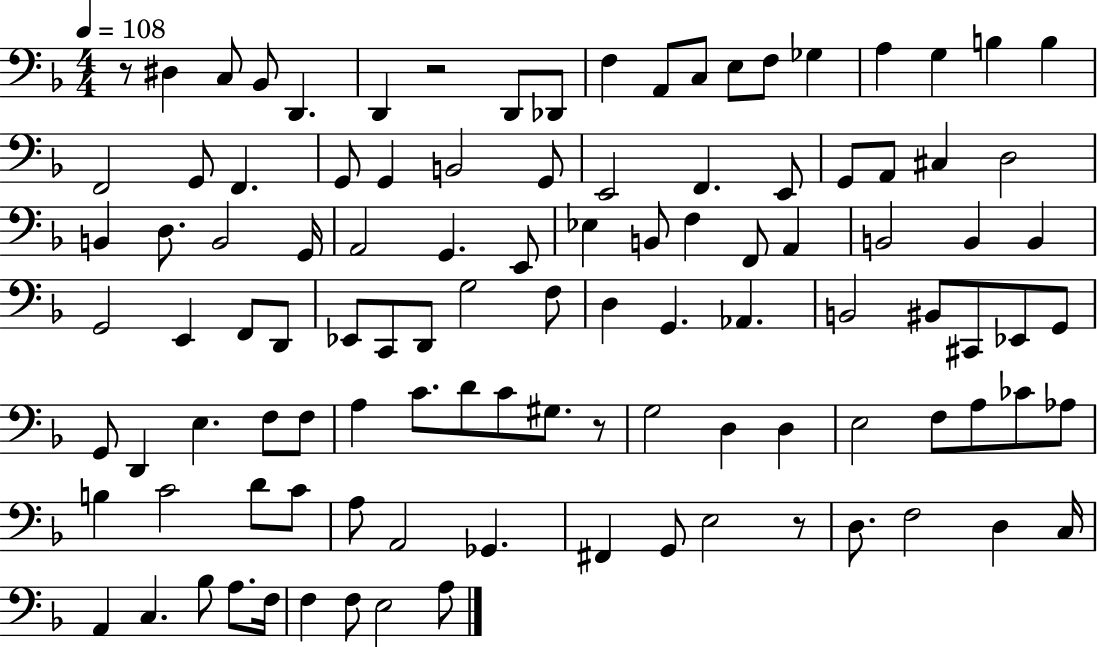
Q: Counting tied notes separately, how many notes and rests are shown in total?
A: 108